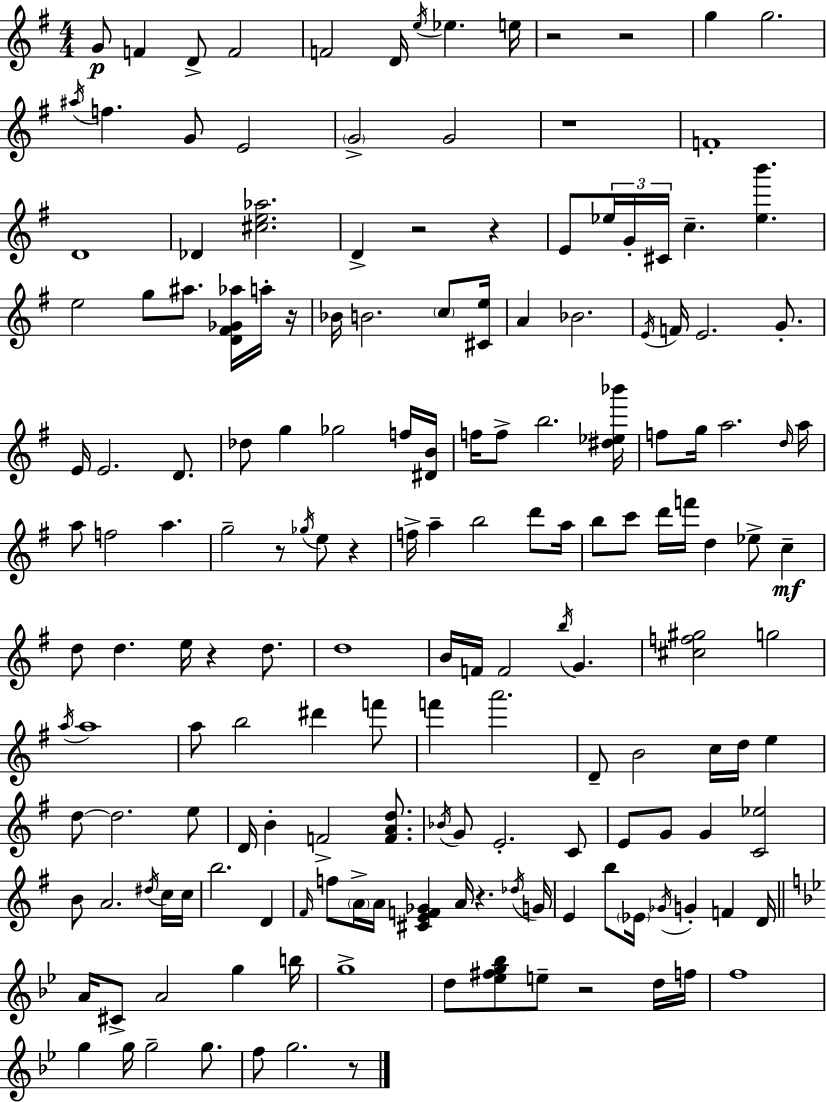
{
  \clef treble
  \numericTimeSignature
  \time 4/4
  \key g \major
  g'8\p f'4 d'8-> f'2 | f'2 d'16 \acciaccatura { e''16 } ees''4. e''16 | r2 r2 | g''4 g''2. | \break \acciaccatura { ais''16 } f''4. g'8 e'2 | \parenthesize g'2-> g'2 | r1 | f'1-. | \break d'1 | des'4 <cis'' e'' aes''>2. | d'4-> r2 r4 | e'8 \tuplet 3/2 { ees''16 g'16-. cis'16 } c''4.-- <ees'' b'''>4. | \break e''2 g''8 ais''8. <d' fis' ges' aes''>16 a''16-. r16 | bes'16 b'2. \parenthesize c''8 <cis' e''>16 | a'4 bes'2. | \acciaccatura { e'16 } f'16 e'2. g'8.-. | \break e'16 e'2. d'8. | des''8 g''4 ges''2 f''16 <dis' b'>16 | f''16 f''8-> b''2. <dis'' ees'' bes'''>16 | f''8 g''16 a''2. \grace { d''16 } a''16 | \break a''8 f''2 a''4. | g''2-- r8 \acciaccatura { ges''16 } e''8 r4 | f''16-> a''4-- b''2 d'''8 a''16 | b''8 c'''8 d'''16 f'''16 d''4 ees''8-> c''4--\mf | \break d''8 d''4. e''16 r4 d''8. | d''1 | b'16 f'16 f'2 \acciaccatura { b''16 } g'4. | <cis'' f'' gis''>2 g''2 | \break \acciaccatura { a''16 } a''1 | a''8 b''2 dis'''4 f'''8 | f'''4 a'''2. | d'8-- b'2 c''16 d''16 e''4 | \break d''8~ d''2. e''8 | d'16 b'4-. f'2-> <f' a' d''>8. | \acciaccatura { bes'16 } g'8 e'2.-. c'8 | e'8 g'8 g'4 <c' ees''>2 | \break b'8 a'2. \acciaccatura { dis''16 } c''16 c''16 | b''2. d'4 | \grace { fis'16 } f''8 \parenthesize a'16-> a'16 <cis' e' f' ges'>4 a'16 r4. \acciaccatura { des''16 } g'16 | e'4 b''8 \parenthesize ees'16 \acciaccatura { ges'16 } g'4-. f'4 d'16 | \break \bar "||" \break \key g \minor a'16 cis'8-> a'2 g''4 b''16 | g''1-> | d''8 <ees'' fis'' g'' bes''>8 e''8-- r2 d''16 f''16 | f''1 | \break g''4 g''16 g''2-- g''8. | f''8 g''2. r8 | \bar "|."
}